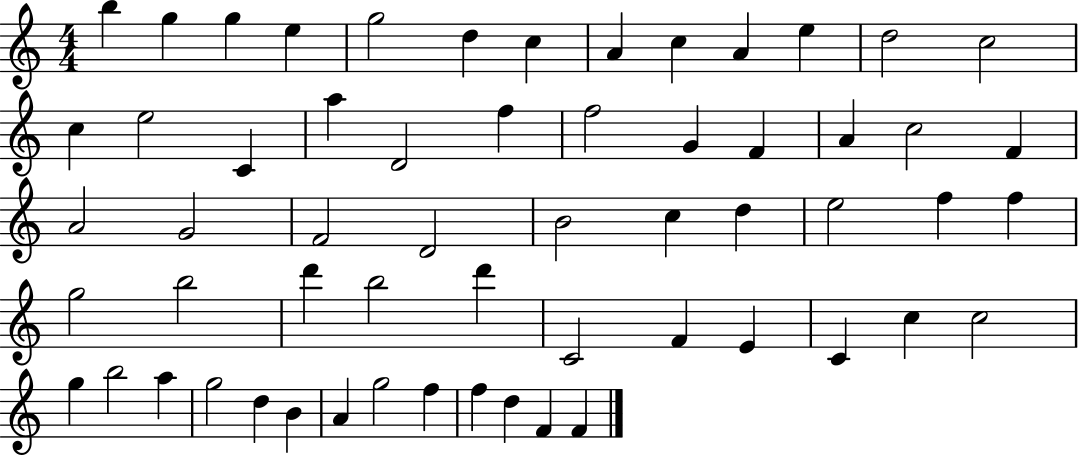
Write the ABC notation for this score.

X:1
T:
M:4/4
L:1/8
K:C
b2 g2 g2 e2 | g4 d2 c2 | A2 c2 A2 e2 | d4 c4 |
c2 e4 C2 | a2 D4 f2 | f4 G2 F2 | A2 c4 F2 |
A4 G4 | F4 D4 | B4 c2 d2 | e4 f2 f2 |
g4 b4 | d'2 b4 d'2 | C4 F2 E2 | C2 c2 c4 |
g2 b4 a2 | g4 d2 B2 | A2 g4 f2 | f2 d2 F2 F2 |]